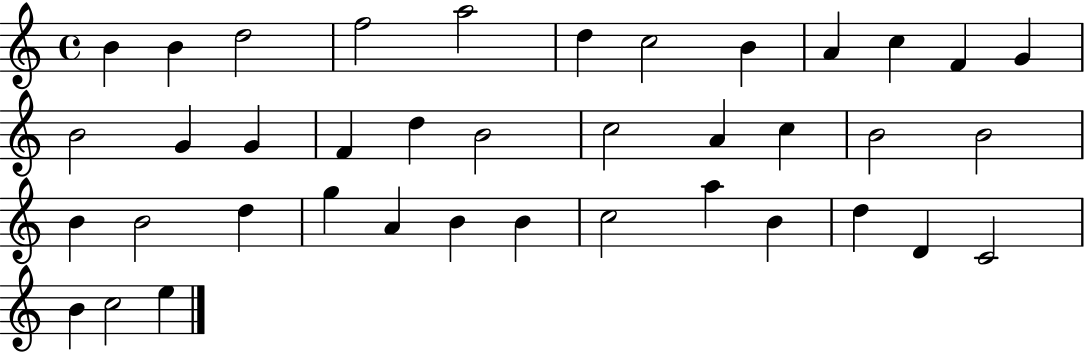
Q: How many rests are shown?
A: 0